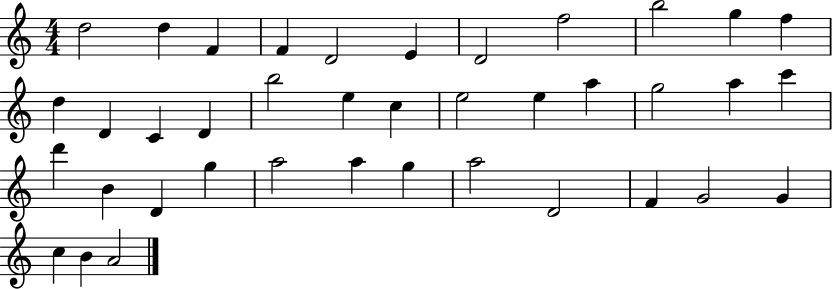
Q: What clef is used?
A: treble